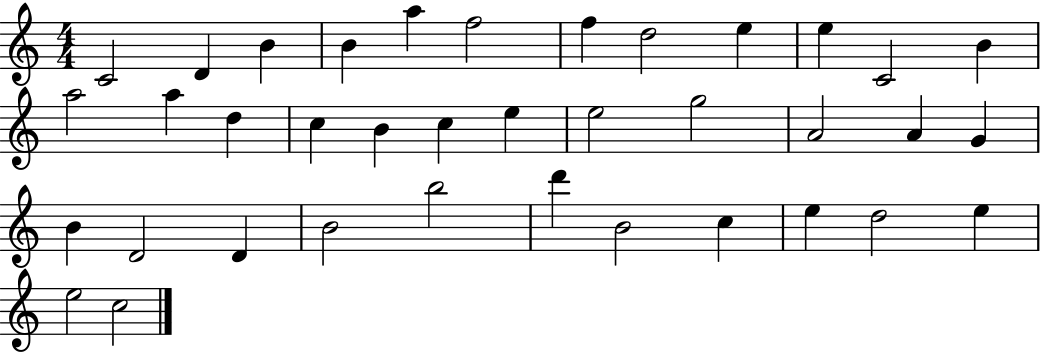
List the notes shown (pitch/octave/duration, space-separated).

C4/h D4/q B4/q B4/q A5/q F5/h F5/q D5/h E5/q E5/q C4/h B4/q A5/h A5/q D5/q C5/q B4/q C5/q E5/q E5/h G5/h A4/h A4/q G4/q B4/q D4/h D4/q B4/h B5/h D6/q B4/h C5/q E5/q D5/h E5/q E5/h C5/h